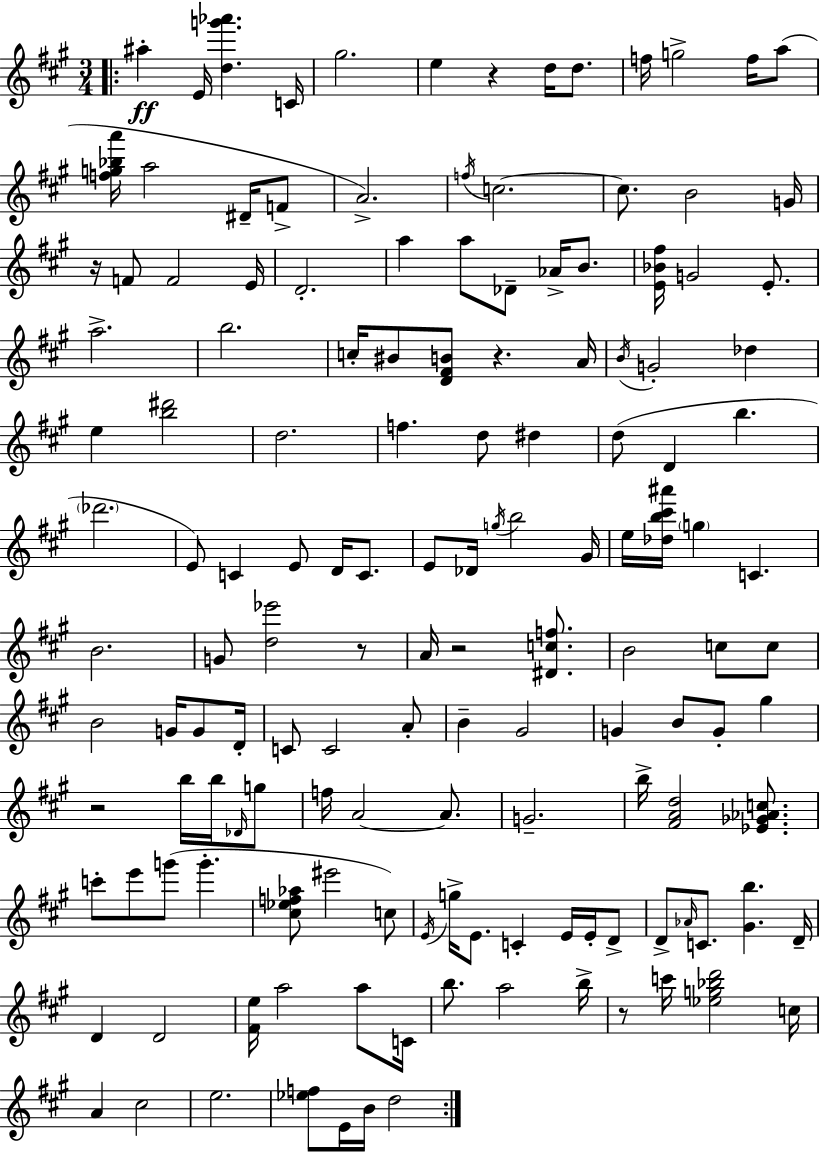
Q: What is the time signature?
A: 3/4